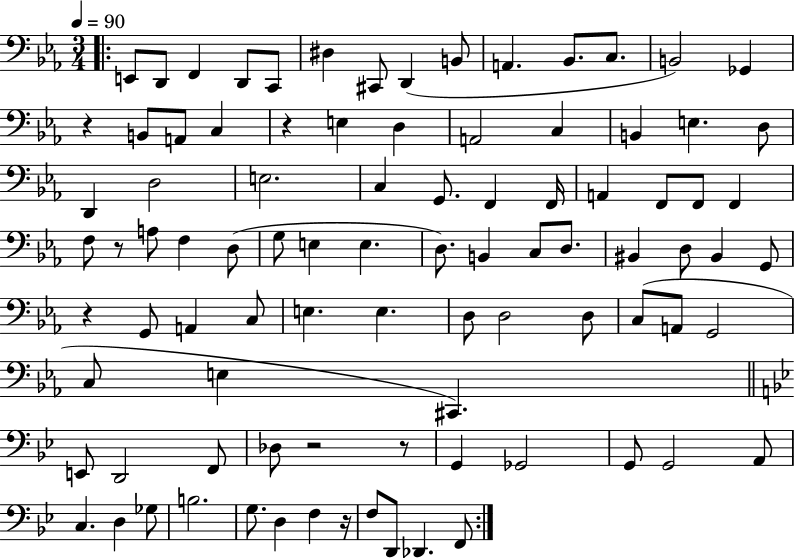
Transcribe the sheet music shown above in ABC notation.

X:1
T:
M:3/4
L:1/8
Q:1/4=90
K:Eb clef=bass
|: =E,, D,, F,,2 D,, C,, | ^D,2 ^C,, (=D,,2 =B,, | =A,,3 B,,3/2 C,3/2 | =B,,4) _G,,2 |
z2 =B,, =A,, C,2 | z2 =E,2 D,2 | =A,,4 C,2 | =B,,2 =E,3 D, |
D,,2 D,4 | =E,6 | C,2 G,,3/2 F,,2 F,,/2 | =A,,2 F,, F,, F,,2 |
F, z =A, F,2 (D, | G, =E,2 =E,3 | D,3/2) =B,,2 C, D,3/2 | ^B,,2 D, ^B,,2 G,, |
z2 G,, =A,,2 C, | =E,3 =E,3 | D, D,4 D, | (C, =A,, G,,4 |
C, =E,2 ^C,,3) ||
K:Gm clef=bass
=E,, D,,4 F,, | _D, z4 z | G,,2 _G,,4 | G,, G,,4 A,, |
C,3 D,2 _G, | =B,6 | G,3/2 D,2 F,2 z/2 | F, D,, _D,,3 F,, :|